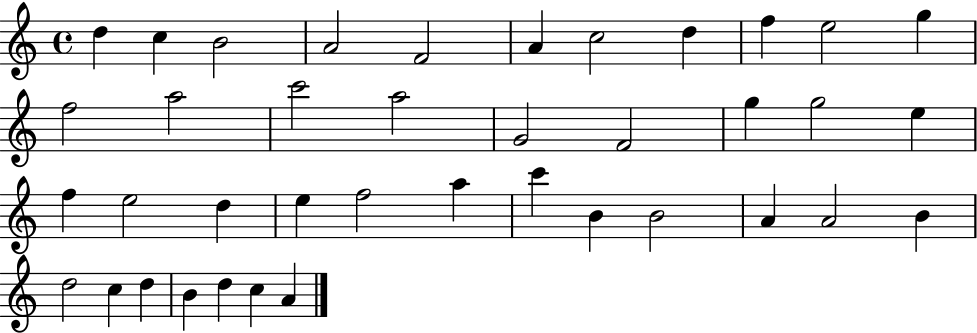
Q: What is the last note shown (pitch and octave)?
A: A4